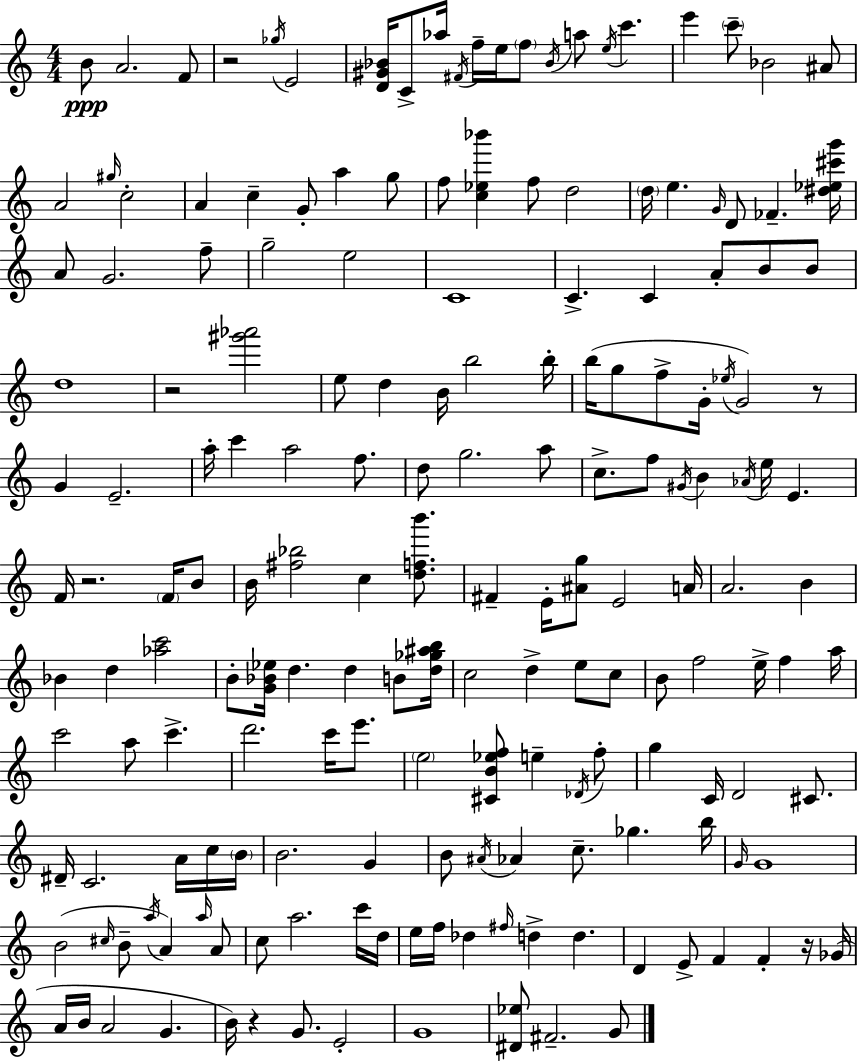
X:1
T:
M:4/4
L:1/8
K:C
!ppp!B A6 F | z4 {/_g/2} E4 | [D^G_B]/2 !accent!C _a/2 {/^F/2} !tenuto!=f/2 e/2 =f {/_B/2} =a {/e/2} c'3 | e'2 !tenuto!c' _B4 ^A |
A4 {^g/2} .c4 | A2 !tenuto!c2 .G a2 g | f [c_e_b']2 f d4 | d/2 e3 {G/2} D !tenuto!_F3 [^d_e^c'g']/2 |
A G6 !tenuto!f | !tenuto!g4 e4 | C8 | !accent!C3 C2 .A B B |
d8 | z4 [^g'_a']4 | e d2 B/2 b4 .b/2 | (b/2 g !accent!f .G/2 {/_e/2} G4) z |
G2 !tenuto!E6 | .a/2 c'2 a4 f3/2 | d g6 a | !accent!c3/2 f {/^G/2} B2 {/_A/2} e/2 E3 |
F/2 z6 F/2 B | B/2 [^f_b]4 c2 [d=f=b']3/2 | !tenuto!^F2 .E/2 [^Ag] E4 =A/2 | A6 B2 |
_B2 d2 [_ac']4 | .B [G_B_e]/2 d3 d2 =B [d_g^a=b]/2 | c4 !accent!d2 e c | B f4 !accent!e/2 f2 a/2 |
c'4 a !accent!c'3 | d'6 c'/2 e'3/2 | e4 [^CB_ef] !tenuto!=e2 {/_D/2} .f | g2 C/2 D4 ^C3/2 |
!tenuto!^D/2 C6 A/2 c/2 B/2 | B6 G2 | B {/^A/2} _A2 !tenuto!c3/2 _g3 b/2 | {G/2} G8 |
(B4 {^c/2} !tenuto!B {/a/2} A2) {a/2} A | c a6 c'/2 d/2 | e/2 f/2 _d2 {^f/2} !accent!=d2 =d3 | D2 !accent!E F2 .F2 z/2 (_G/2 |
A/2 B/2 A4 G3 | B/2) z2 G3/2 .E4 | G8 | [^D_e] !tenuto!^F6 G |]